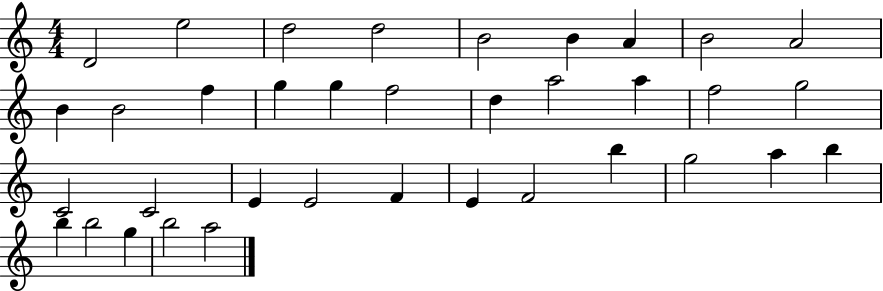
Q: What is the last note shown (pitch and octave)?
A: A5